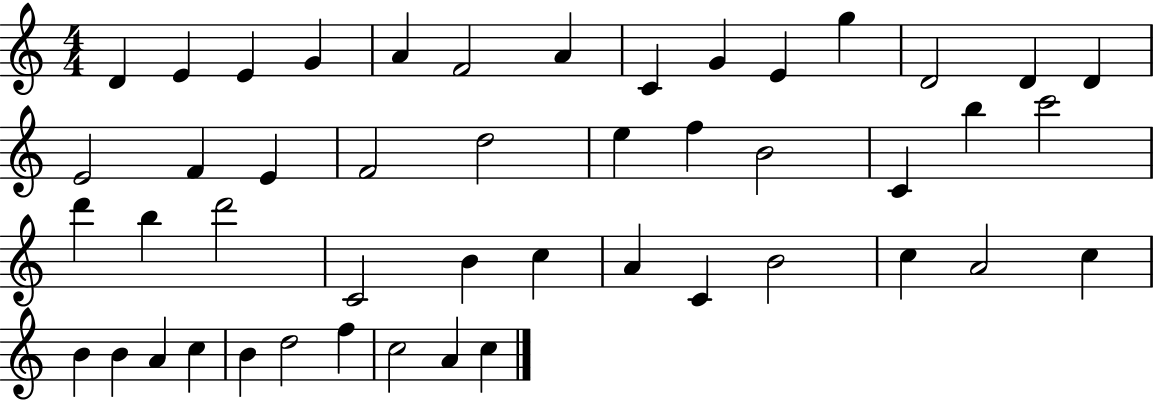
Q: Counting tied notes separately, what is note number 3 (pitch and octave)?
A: E4